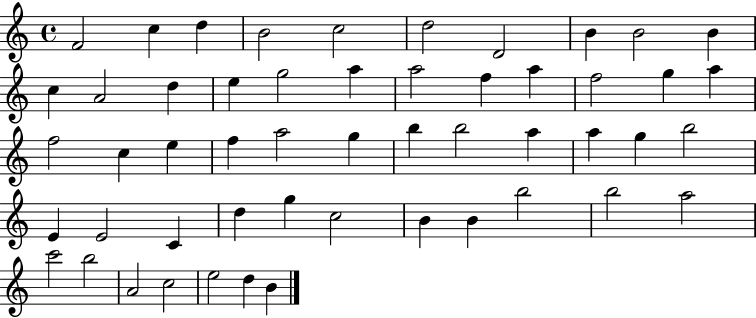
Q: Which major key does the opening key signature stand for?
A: C major